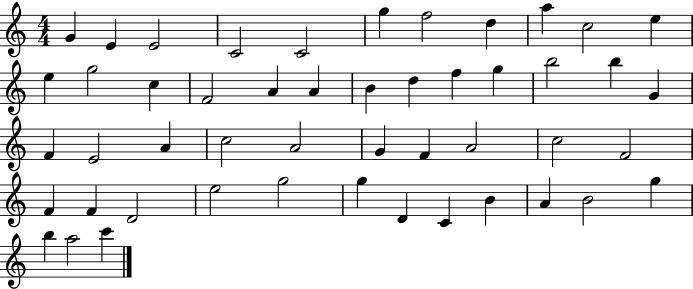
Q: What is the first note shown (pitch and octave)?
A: G4